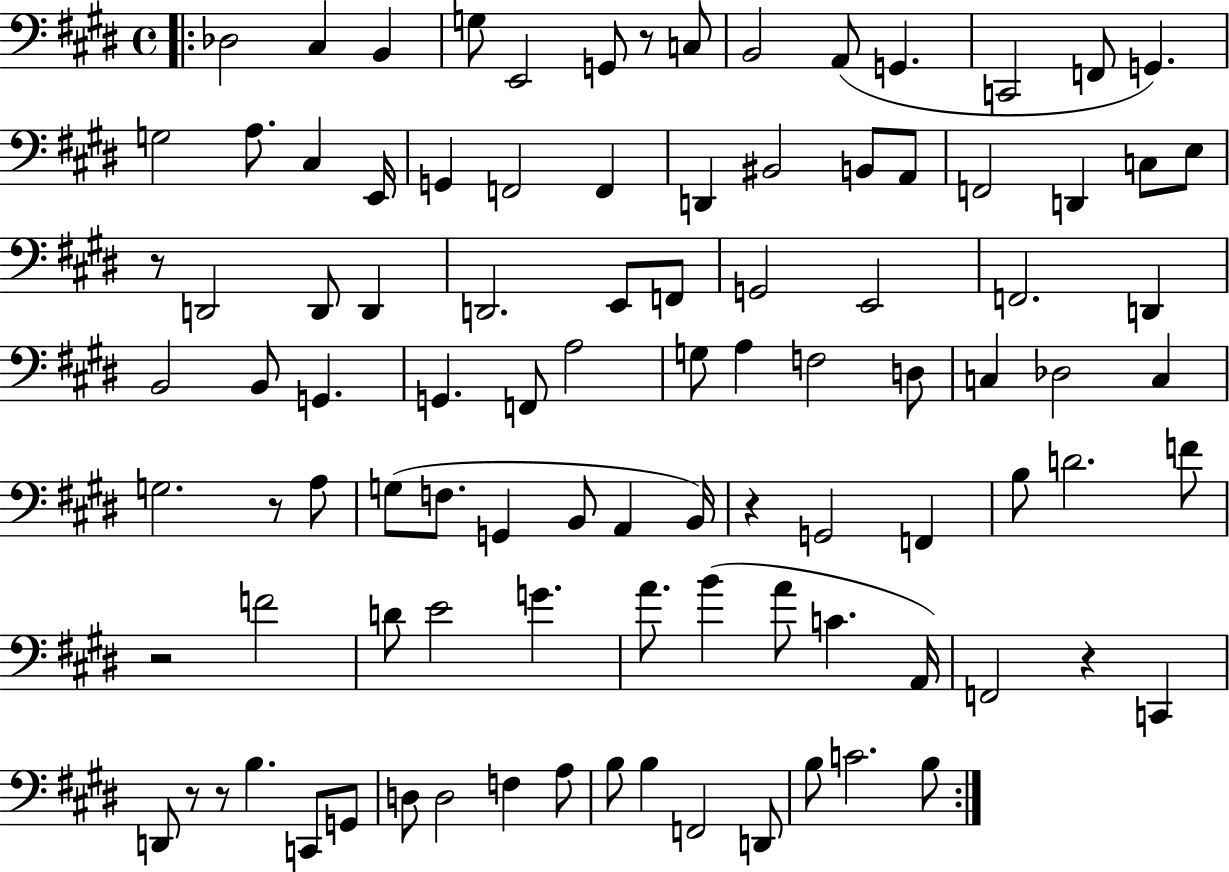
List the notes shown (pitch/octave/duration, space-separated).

Db3/h C#3/q B2/q G3/e E2/h G2/e R/e C3/e B2/h A2/e G2/q. C2/h F2/e G2/q. G3/h A3/e. C#3/q E2/s G2/q F2/h F2/q D2/q B#2/h B2/e A2/e F2/h D2/q C3/e E3/e R/e D2/h D2/e D2/q D2/h. E2/e F2/e G2/h E2/h F2/h. D2/q B2/h B2/e G2/q. G2/q. F2/e A3/h G3/e A3/q F3/h D3/e C3/q Db3/h C3/q G3/h. R/e A3/e G3/e F3/e. G2/q B2/e A2/q B2/s R/q G2/h F2/q B3/e D4/h. F4/e R/h F4/h D4/e E4/h G4/q. A4/e. B4/q A4/e C4/q. A2/s F2/h R/q C2/q D2/e R/e R/e B3/q. C2/e G2/e D3/e D3/h F3/q A3/e B3/e B3/q F2/h D2/e B3/e C4/h. B3/e